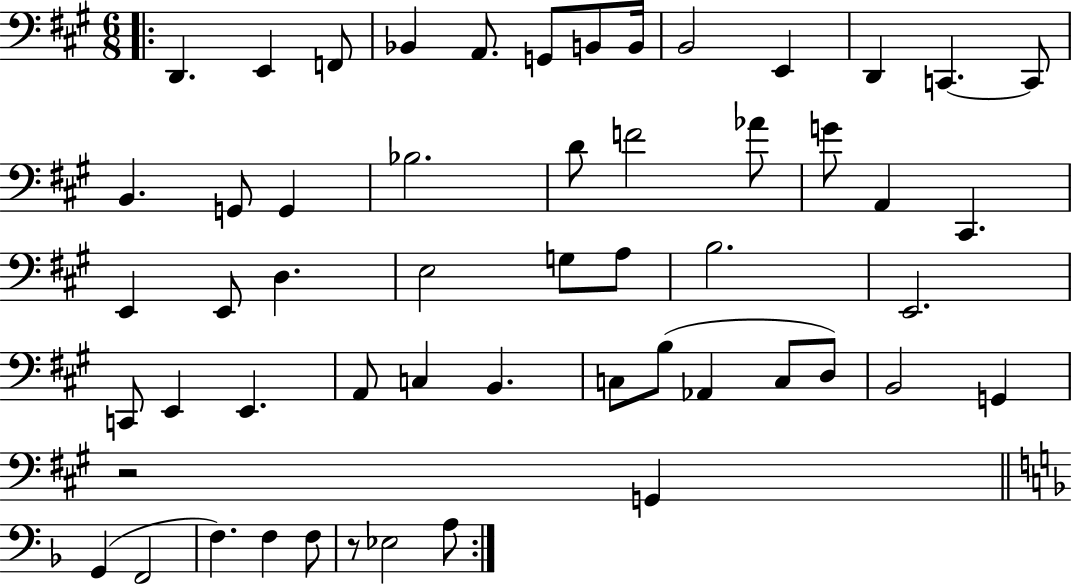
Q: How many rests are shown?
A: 2